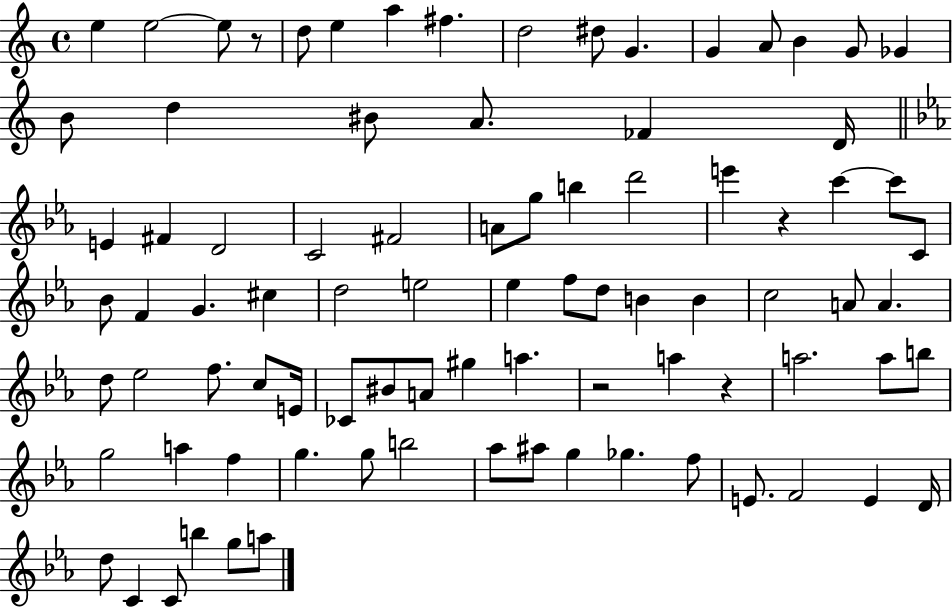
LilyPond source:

{
  \clef treble
  \time 4/4
  \defaultTimeSignature
  \key c \major
  e''4 e''2~ e''8 r8 | d''8 e''4 a''4 fis''4. | d''2 dis''8 g'4. | g'4 a'8 b'4 g'8 ges'4 | \break b'8 d''4 bis'8 a'8. fes'4 d'16 | \bar "||" \break \key c \minor e'4 fis'4 d'2 | c'2 fis'2 | a'8 g''8 b''4 d'''2 | e'''4 r4 c'''4~ c'''8 c'8 | \break bes'8 f'4 g'4. cis''4 | d''2 e''2 | ees''4 f''8 d''8 b'4 b'4 | c''2 a'8 a'4. | \break d''8 ees''2 f''8. c''8 e'16 | ces'8 bis'8 a'8 gis''4 a''4. | r2 a''4 r4 | a''2. a''8 b''8 | \break g''2 a''4 f''4 | g''4. g''8 b''2 | aes''8 ais''8 g''4 ges''4. f''8 | e'8. f'2 e'4 d'16 | \break d''8 c'4 c'8 b''4 g''8 a''8 | \bar "|."
}